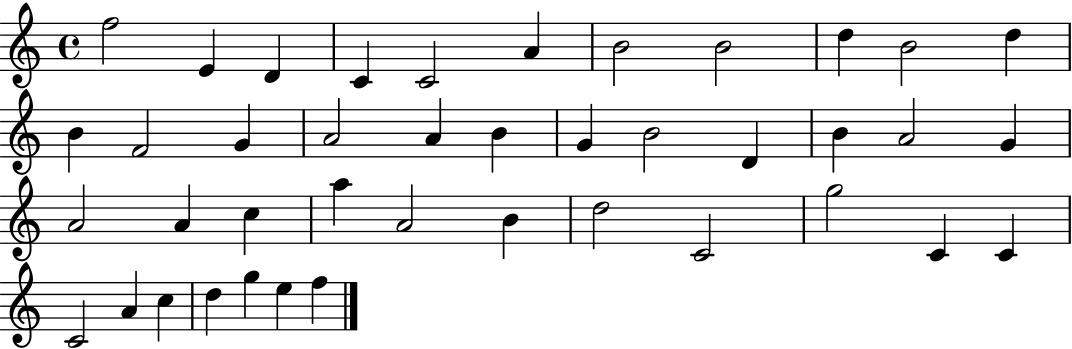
F5/h E4/q D4/q C4/q C4/h A4/q B4/h B4/h D5/q B4/h D5/q B4/q F4/h G4/q A4/h A4/q B4/q G4/q B4/h D4/q B4/q A4/h G4/q A4/h A4/q C5/q A5/q A4/h B4/q D5/h C4/h G5/h C4/q C4/q C4/h A4/q C5/q D5/q G5/q E5/q F5/q